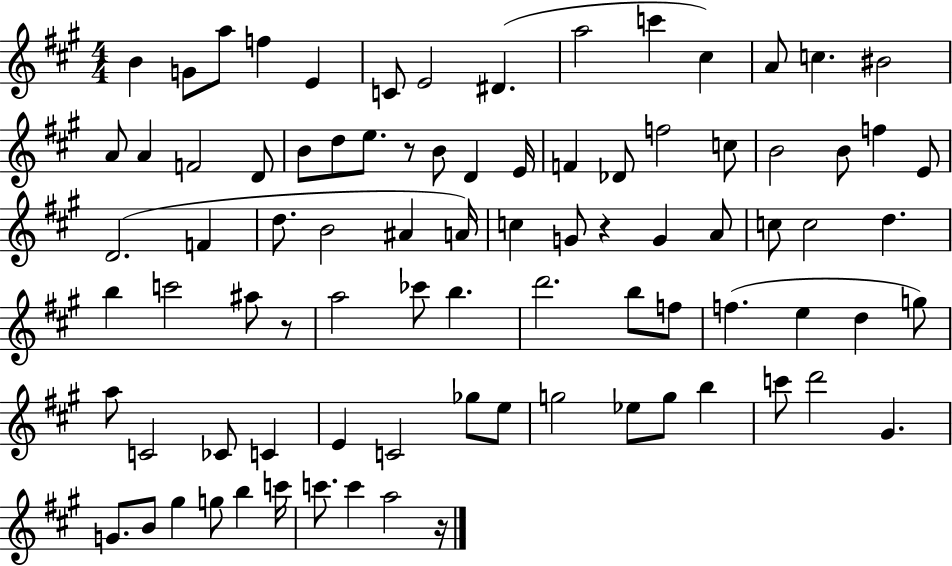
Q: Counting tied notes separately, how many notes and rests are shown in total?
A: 86